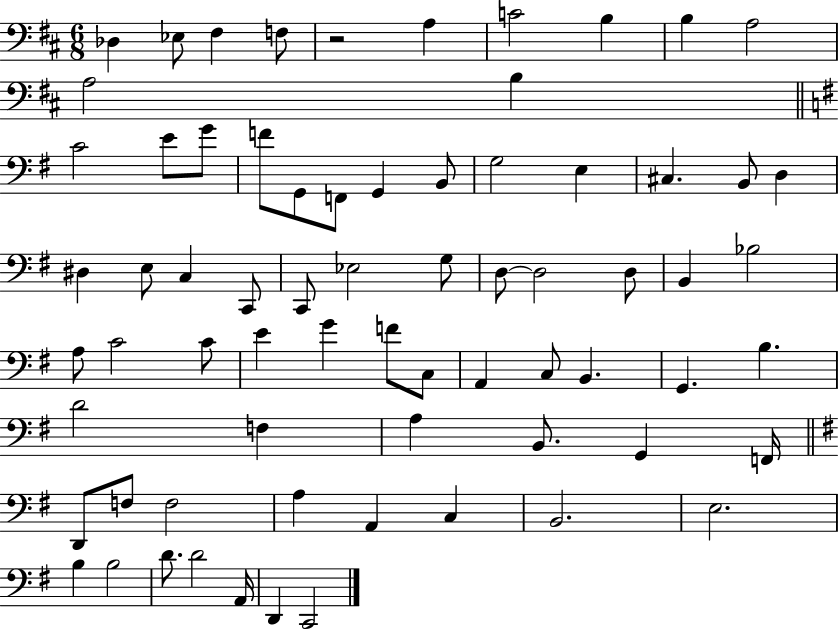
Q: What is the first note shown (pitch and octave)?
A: Db3